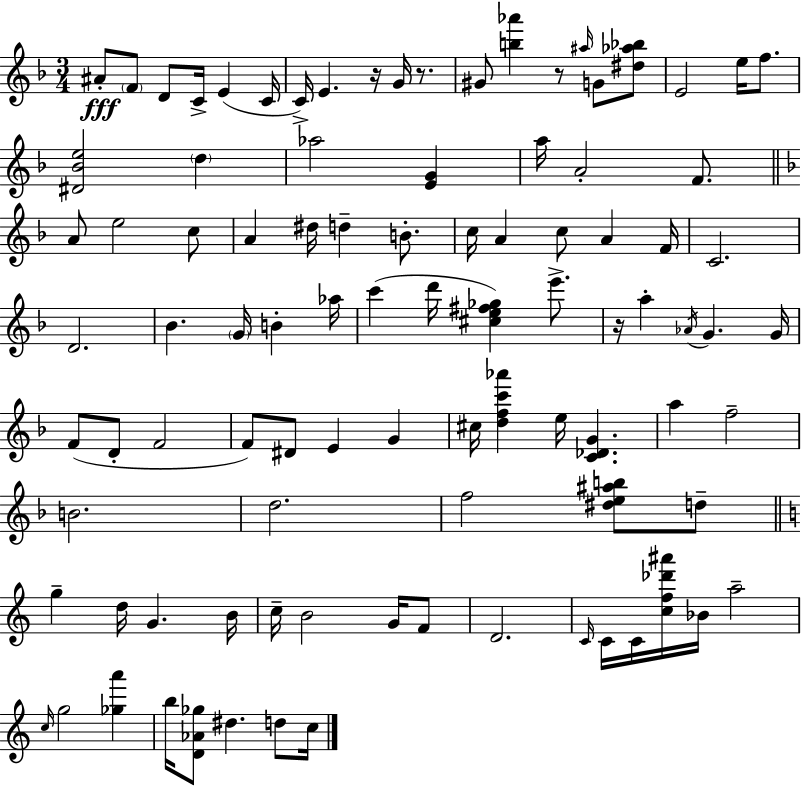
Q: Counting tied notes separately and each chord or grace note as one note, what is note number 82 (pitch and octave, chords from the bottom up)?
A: Bb4